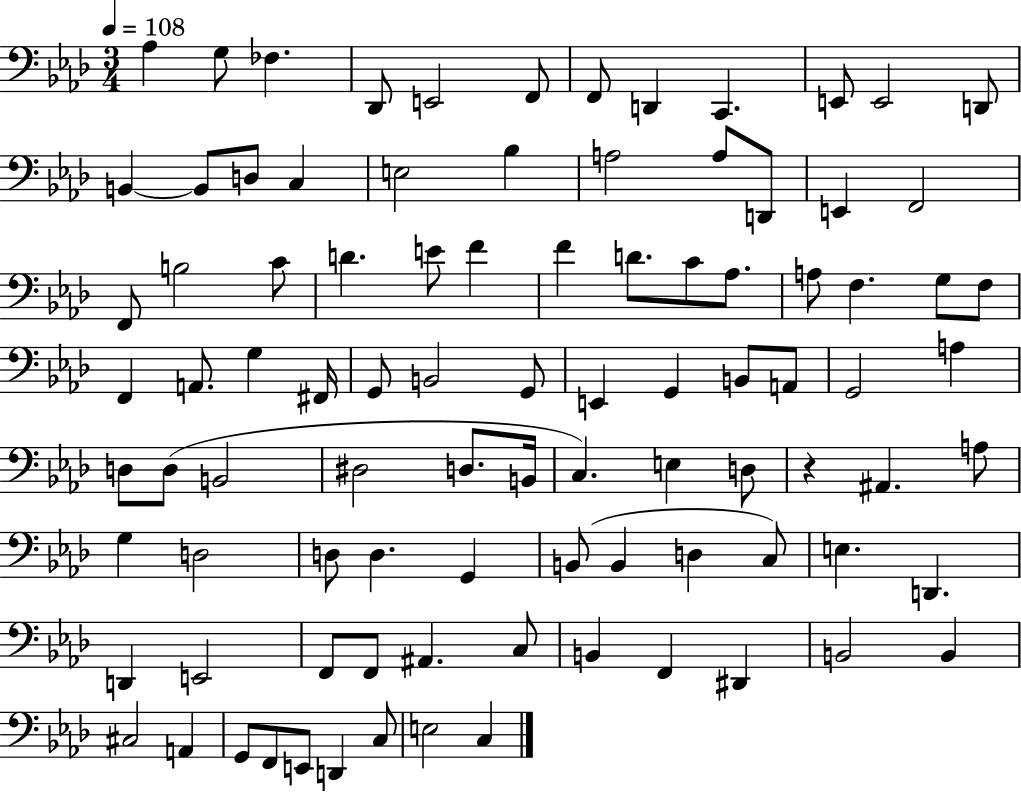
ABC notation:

X:1
T:
M:3/4
L:1/8
Q:1/4=108
K:Ab clef=bass
A,2 G, _F,3 | D,, =E,,4 F,, | F,, =D,,2 C,,3 | =E,, =E,,4 =D,, |
=B,,2- =B,, =D, C,2 | =E,4 B,2 | =A,4 =A, =D,, | =E,,2 F,,4 |
F,, =B,4 C | =D3 =E F2 | F2 =D3/2 C A,3/2 | =A, F,3 G, F, |
F,,2 =A,,3/2 G,2 ^F,,/2 | G,, =B,,4 G,, | =E,,2 G,,2 =B,, =A,, | G,,4 =A,2 |
=D, (=D, =B,,4 | ^D,4 =D,3/2 =B,,/2 | C,3) =E,2 =D, | z2 ^A,,3 =A, |
G,2 =D,4 | =D, =D,3 G,,2 | (=B,, =B,,2 =D,2 C,) | =E,3 =D,,3 |
=D,,2 =E,,4 | F,, F,, ^A,,3 C, | =B,,2 F,,2 ^D,,2 | =B,,4 =B,,2 |
^C,4 =A,,2 | G,, F,, =E,, =D,,2 C, | =E,4 C,2 |]